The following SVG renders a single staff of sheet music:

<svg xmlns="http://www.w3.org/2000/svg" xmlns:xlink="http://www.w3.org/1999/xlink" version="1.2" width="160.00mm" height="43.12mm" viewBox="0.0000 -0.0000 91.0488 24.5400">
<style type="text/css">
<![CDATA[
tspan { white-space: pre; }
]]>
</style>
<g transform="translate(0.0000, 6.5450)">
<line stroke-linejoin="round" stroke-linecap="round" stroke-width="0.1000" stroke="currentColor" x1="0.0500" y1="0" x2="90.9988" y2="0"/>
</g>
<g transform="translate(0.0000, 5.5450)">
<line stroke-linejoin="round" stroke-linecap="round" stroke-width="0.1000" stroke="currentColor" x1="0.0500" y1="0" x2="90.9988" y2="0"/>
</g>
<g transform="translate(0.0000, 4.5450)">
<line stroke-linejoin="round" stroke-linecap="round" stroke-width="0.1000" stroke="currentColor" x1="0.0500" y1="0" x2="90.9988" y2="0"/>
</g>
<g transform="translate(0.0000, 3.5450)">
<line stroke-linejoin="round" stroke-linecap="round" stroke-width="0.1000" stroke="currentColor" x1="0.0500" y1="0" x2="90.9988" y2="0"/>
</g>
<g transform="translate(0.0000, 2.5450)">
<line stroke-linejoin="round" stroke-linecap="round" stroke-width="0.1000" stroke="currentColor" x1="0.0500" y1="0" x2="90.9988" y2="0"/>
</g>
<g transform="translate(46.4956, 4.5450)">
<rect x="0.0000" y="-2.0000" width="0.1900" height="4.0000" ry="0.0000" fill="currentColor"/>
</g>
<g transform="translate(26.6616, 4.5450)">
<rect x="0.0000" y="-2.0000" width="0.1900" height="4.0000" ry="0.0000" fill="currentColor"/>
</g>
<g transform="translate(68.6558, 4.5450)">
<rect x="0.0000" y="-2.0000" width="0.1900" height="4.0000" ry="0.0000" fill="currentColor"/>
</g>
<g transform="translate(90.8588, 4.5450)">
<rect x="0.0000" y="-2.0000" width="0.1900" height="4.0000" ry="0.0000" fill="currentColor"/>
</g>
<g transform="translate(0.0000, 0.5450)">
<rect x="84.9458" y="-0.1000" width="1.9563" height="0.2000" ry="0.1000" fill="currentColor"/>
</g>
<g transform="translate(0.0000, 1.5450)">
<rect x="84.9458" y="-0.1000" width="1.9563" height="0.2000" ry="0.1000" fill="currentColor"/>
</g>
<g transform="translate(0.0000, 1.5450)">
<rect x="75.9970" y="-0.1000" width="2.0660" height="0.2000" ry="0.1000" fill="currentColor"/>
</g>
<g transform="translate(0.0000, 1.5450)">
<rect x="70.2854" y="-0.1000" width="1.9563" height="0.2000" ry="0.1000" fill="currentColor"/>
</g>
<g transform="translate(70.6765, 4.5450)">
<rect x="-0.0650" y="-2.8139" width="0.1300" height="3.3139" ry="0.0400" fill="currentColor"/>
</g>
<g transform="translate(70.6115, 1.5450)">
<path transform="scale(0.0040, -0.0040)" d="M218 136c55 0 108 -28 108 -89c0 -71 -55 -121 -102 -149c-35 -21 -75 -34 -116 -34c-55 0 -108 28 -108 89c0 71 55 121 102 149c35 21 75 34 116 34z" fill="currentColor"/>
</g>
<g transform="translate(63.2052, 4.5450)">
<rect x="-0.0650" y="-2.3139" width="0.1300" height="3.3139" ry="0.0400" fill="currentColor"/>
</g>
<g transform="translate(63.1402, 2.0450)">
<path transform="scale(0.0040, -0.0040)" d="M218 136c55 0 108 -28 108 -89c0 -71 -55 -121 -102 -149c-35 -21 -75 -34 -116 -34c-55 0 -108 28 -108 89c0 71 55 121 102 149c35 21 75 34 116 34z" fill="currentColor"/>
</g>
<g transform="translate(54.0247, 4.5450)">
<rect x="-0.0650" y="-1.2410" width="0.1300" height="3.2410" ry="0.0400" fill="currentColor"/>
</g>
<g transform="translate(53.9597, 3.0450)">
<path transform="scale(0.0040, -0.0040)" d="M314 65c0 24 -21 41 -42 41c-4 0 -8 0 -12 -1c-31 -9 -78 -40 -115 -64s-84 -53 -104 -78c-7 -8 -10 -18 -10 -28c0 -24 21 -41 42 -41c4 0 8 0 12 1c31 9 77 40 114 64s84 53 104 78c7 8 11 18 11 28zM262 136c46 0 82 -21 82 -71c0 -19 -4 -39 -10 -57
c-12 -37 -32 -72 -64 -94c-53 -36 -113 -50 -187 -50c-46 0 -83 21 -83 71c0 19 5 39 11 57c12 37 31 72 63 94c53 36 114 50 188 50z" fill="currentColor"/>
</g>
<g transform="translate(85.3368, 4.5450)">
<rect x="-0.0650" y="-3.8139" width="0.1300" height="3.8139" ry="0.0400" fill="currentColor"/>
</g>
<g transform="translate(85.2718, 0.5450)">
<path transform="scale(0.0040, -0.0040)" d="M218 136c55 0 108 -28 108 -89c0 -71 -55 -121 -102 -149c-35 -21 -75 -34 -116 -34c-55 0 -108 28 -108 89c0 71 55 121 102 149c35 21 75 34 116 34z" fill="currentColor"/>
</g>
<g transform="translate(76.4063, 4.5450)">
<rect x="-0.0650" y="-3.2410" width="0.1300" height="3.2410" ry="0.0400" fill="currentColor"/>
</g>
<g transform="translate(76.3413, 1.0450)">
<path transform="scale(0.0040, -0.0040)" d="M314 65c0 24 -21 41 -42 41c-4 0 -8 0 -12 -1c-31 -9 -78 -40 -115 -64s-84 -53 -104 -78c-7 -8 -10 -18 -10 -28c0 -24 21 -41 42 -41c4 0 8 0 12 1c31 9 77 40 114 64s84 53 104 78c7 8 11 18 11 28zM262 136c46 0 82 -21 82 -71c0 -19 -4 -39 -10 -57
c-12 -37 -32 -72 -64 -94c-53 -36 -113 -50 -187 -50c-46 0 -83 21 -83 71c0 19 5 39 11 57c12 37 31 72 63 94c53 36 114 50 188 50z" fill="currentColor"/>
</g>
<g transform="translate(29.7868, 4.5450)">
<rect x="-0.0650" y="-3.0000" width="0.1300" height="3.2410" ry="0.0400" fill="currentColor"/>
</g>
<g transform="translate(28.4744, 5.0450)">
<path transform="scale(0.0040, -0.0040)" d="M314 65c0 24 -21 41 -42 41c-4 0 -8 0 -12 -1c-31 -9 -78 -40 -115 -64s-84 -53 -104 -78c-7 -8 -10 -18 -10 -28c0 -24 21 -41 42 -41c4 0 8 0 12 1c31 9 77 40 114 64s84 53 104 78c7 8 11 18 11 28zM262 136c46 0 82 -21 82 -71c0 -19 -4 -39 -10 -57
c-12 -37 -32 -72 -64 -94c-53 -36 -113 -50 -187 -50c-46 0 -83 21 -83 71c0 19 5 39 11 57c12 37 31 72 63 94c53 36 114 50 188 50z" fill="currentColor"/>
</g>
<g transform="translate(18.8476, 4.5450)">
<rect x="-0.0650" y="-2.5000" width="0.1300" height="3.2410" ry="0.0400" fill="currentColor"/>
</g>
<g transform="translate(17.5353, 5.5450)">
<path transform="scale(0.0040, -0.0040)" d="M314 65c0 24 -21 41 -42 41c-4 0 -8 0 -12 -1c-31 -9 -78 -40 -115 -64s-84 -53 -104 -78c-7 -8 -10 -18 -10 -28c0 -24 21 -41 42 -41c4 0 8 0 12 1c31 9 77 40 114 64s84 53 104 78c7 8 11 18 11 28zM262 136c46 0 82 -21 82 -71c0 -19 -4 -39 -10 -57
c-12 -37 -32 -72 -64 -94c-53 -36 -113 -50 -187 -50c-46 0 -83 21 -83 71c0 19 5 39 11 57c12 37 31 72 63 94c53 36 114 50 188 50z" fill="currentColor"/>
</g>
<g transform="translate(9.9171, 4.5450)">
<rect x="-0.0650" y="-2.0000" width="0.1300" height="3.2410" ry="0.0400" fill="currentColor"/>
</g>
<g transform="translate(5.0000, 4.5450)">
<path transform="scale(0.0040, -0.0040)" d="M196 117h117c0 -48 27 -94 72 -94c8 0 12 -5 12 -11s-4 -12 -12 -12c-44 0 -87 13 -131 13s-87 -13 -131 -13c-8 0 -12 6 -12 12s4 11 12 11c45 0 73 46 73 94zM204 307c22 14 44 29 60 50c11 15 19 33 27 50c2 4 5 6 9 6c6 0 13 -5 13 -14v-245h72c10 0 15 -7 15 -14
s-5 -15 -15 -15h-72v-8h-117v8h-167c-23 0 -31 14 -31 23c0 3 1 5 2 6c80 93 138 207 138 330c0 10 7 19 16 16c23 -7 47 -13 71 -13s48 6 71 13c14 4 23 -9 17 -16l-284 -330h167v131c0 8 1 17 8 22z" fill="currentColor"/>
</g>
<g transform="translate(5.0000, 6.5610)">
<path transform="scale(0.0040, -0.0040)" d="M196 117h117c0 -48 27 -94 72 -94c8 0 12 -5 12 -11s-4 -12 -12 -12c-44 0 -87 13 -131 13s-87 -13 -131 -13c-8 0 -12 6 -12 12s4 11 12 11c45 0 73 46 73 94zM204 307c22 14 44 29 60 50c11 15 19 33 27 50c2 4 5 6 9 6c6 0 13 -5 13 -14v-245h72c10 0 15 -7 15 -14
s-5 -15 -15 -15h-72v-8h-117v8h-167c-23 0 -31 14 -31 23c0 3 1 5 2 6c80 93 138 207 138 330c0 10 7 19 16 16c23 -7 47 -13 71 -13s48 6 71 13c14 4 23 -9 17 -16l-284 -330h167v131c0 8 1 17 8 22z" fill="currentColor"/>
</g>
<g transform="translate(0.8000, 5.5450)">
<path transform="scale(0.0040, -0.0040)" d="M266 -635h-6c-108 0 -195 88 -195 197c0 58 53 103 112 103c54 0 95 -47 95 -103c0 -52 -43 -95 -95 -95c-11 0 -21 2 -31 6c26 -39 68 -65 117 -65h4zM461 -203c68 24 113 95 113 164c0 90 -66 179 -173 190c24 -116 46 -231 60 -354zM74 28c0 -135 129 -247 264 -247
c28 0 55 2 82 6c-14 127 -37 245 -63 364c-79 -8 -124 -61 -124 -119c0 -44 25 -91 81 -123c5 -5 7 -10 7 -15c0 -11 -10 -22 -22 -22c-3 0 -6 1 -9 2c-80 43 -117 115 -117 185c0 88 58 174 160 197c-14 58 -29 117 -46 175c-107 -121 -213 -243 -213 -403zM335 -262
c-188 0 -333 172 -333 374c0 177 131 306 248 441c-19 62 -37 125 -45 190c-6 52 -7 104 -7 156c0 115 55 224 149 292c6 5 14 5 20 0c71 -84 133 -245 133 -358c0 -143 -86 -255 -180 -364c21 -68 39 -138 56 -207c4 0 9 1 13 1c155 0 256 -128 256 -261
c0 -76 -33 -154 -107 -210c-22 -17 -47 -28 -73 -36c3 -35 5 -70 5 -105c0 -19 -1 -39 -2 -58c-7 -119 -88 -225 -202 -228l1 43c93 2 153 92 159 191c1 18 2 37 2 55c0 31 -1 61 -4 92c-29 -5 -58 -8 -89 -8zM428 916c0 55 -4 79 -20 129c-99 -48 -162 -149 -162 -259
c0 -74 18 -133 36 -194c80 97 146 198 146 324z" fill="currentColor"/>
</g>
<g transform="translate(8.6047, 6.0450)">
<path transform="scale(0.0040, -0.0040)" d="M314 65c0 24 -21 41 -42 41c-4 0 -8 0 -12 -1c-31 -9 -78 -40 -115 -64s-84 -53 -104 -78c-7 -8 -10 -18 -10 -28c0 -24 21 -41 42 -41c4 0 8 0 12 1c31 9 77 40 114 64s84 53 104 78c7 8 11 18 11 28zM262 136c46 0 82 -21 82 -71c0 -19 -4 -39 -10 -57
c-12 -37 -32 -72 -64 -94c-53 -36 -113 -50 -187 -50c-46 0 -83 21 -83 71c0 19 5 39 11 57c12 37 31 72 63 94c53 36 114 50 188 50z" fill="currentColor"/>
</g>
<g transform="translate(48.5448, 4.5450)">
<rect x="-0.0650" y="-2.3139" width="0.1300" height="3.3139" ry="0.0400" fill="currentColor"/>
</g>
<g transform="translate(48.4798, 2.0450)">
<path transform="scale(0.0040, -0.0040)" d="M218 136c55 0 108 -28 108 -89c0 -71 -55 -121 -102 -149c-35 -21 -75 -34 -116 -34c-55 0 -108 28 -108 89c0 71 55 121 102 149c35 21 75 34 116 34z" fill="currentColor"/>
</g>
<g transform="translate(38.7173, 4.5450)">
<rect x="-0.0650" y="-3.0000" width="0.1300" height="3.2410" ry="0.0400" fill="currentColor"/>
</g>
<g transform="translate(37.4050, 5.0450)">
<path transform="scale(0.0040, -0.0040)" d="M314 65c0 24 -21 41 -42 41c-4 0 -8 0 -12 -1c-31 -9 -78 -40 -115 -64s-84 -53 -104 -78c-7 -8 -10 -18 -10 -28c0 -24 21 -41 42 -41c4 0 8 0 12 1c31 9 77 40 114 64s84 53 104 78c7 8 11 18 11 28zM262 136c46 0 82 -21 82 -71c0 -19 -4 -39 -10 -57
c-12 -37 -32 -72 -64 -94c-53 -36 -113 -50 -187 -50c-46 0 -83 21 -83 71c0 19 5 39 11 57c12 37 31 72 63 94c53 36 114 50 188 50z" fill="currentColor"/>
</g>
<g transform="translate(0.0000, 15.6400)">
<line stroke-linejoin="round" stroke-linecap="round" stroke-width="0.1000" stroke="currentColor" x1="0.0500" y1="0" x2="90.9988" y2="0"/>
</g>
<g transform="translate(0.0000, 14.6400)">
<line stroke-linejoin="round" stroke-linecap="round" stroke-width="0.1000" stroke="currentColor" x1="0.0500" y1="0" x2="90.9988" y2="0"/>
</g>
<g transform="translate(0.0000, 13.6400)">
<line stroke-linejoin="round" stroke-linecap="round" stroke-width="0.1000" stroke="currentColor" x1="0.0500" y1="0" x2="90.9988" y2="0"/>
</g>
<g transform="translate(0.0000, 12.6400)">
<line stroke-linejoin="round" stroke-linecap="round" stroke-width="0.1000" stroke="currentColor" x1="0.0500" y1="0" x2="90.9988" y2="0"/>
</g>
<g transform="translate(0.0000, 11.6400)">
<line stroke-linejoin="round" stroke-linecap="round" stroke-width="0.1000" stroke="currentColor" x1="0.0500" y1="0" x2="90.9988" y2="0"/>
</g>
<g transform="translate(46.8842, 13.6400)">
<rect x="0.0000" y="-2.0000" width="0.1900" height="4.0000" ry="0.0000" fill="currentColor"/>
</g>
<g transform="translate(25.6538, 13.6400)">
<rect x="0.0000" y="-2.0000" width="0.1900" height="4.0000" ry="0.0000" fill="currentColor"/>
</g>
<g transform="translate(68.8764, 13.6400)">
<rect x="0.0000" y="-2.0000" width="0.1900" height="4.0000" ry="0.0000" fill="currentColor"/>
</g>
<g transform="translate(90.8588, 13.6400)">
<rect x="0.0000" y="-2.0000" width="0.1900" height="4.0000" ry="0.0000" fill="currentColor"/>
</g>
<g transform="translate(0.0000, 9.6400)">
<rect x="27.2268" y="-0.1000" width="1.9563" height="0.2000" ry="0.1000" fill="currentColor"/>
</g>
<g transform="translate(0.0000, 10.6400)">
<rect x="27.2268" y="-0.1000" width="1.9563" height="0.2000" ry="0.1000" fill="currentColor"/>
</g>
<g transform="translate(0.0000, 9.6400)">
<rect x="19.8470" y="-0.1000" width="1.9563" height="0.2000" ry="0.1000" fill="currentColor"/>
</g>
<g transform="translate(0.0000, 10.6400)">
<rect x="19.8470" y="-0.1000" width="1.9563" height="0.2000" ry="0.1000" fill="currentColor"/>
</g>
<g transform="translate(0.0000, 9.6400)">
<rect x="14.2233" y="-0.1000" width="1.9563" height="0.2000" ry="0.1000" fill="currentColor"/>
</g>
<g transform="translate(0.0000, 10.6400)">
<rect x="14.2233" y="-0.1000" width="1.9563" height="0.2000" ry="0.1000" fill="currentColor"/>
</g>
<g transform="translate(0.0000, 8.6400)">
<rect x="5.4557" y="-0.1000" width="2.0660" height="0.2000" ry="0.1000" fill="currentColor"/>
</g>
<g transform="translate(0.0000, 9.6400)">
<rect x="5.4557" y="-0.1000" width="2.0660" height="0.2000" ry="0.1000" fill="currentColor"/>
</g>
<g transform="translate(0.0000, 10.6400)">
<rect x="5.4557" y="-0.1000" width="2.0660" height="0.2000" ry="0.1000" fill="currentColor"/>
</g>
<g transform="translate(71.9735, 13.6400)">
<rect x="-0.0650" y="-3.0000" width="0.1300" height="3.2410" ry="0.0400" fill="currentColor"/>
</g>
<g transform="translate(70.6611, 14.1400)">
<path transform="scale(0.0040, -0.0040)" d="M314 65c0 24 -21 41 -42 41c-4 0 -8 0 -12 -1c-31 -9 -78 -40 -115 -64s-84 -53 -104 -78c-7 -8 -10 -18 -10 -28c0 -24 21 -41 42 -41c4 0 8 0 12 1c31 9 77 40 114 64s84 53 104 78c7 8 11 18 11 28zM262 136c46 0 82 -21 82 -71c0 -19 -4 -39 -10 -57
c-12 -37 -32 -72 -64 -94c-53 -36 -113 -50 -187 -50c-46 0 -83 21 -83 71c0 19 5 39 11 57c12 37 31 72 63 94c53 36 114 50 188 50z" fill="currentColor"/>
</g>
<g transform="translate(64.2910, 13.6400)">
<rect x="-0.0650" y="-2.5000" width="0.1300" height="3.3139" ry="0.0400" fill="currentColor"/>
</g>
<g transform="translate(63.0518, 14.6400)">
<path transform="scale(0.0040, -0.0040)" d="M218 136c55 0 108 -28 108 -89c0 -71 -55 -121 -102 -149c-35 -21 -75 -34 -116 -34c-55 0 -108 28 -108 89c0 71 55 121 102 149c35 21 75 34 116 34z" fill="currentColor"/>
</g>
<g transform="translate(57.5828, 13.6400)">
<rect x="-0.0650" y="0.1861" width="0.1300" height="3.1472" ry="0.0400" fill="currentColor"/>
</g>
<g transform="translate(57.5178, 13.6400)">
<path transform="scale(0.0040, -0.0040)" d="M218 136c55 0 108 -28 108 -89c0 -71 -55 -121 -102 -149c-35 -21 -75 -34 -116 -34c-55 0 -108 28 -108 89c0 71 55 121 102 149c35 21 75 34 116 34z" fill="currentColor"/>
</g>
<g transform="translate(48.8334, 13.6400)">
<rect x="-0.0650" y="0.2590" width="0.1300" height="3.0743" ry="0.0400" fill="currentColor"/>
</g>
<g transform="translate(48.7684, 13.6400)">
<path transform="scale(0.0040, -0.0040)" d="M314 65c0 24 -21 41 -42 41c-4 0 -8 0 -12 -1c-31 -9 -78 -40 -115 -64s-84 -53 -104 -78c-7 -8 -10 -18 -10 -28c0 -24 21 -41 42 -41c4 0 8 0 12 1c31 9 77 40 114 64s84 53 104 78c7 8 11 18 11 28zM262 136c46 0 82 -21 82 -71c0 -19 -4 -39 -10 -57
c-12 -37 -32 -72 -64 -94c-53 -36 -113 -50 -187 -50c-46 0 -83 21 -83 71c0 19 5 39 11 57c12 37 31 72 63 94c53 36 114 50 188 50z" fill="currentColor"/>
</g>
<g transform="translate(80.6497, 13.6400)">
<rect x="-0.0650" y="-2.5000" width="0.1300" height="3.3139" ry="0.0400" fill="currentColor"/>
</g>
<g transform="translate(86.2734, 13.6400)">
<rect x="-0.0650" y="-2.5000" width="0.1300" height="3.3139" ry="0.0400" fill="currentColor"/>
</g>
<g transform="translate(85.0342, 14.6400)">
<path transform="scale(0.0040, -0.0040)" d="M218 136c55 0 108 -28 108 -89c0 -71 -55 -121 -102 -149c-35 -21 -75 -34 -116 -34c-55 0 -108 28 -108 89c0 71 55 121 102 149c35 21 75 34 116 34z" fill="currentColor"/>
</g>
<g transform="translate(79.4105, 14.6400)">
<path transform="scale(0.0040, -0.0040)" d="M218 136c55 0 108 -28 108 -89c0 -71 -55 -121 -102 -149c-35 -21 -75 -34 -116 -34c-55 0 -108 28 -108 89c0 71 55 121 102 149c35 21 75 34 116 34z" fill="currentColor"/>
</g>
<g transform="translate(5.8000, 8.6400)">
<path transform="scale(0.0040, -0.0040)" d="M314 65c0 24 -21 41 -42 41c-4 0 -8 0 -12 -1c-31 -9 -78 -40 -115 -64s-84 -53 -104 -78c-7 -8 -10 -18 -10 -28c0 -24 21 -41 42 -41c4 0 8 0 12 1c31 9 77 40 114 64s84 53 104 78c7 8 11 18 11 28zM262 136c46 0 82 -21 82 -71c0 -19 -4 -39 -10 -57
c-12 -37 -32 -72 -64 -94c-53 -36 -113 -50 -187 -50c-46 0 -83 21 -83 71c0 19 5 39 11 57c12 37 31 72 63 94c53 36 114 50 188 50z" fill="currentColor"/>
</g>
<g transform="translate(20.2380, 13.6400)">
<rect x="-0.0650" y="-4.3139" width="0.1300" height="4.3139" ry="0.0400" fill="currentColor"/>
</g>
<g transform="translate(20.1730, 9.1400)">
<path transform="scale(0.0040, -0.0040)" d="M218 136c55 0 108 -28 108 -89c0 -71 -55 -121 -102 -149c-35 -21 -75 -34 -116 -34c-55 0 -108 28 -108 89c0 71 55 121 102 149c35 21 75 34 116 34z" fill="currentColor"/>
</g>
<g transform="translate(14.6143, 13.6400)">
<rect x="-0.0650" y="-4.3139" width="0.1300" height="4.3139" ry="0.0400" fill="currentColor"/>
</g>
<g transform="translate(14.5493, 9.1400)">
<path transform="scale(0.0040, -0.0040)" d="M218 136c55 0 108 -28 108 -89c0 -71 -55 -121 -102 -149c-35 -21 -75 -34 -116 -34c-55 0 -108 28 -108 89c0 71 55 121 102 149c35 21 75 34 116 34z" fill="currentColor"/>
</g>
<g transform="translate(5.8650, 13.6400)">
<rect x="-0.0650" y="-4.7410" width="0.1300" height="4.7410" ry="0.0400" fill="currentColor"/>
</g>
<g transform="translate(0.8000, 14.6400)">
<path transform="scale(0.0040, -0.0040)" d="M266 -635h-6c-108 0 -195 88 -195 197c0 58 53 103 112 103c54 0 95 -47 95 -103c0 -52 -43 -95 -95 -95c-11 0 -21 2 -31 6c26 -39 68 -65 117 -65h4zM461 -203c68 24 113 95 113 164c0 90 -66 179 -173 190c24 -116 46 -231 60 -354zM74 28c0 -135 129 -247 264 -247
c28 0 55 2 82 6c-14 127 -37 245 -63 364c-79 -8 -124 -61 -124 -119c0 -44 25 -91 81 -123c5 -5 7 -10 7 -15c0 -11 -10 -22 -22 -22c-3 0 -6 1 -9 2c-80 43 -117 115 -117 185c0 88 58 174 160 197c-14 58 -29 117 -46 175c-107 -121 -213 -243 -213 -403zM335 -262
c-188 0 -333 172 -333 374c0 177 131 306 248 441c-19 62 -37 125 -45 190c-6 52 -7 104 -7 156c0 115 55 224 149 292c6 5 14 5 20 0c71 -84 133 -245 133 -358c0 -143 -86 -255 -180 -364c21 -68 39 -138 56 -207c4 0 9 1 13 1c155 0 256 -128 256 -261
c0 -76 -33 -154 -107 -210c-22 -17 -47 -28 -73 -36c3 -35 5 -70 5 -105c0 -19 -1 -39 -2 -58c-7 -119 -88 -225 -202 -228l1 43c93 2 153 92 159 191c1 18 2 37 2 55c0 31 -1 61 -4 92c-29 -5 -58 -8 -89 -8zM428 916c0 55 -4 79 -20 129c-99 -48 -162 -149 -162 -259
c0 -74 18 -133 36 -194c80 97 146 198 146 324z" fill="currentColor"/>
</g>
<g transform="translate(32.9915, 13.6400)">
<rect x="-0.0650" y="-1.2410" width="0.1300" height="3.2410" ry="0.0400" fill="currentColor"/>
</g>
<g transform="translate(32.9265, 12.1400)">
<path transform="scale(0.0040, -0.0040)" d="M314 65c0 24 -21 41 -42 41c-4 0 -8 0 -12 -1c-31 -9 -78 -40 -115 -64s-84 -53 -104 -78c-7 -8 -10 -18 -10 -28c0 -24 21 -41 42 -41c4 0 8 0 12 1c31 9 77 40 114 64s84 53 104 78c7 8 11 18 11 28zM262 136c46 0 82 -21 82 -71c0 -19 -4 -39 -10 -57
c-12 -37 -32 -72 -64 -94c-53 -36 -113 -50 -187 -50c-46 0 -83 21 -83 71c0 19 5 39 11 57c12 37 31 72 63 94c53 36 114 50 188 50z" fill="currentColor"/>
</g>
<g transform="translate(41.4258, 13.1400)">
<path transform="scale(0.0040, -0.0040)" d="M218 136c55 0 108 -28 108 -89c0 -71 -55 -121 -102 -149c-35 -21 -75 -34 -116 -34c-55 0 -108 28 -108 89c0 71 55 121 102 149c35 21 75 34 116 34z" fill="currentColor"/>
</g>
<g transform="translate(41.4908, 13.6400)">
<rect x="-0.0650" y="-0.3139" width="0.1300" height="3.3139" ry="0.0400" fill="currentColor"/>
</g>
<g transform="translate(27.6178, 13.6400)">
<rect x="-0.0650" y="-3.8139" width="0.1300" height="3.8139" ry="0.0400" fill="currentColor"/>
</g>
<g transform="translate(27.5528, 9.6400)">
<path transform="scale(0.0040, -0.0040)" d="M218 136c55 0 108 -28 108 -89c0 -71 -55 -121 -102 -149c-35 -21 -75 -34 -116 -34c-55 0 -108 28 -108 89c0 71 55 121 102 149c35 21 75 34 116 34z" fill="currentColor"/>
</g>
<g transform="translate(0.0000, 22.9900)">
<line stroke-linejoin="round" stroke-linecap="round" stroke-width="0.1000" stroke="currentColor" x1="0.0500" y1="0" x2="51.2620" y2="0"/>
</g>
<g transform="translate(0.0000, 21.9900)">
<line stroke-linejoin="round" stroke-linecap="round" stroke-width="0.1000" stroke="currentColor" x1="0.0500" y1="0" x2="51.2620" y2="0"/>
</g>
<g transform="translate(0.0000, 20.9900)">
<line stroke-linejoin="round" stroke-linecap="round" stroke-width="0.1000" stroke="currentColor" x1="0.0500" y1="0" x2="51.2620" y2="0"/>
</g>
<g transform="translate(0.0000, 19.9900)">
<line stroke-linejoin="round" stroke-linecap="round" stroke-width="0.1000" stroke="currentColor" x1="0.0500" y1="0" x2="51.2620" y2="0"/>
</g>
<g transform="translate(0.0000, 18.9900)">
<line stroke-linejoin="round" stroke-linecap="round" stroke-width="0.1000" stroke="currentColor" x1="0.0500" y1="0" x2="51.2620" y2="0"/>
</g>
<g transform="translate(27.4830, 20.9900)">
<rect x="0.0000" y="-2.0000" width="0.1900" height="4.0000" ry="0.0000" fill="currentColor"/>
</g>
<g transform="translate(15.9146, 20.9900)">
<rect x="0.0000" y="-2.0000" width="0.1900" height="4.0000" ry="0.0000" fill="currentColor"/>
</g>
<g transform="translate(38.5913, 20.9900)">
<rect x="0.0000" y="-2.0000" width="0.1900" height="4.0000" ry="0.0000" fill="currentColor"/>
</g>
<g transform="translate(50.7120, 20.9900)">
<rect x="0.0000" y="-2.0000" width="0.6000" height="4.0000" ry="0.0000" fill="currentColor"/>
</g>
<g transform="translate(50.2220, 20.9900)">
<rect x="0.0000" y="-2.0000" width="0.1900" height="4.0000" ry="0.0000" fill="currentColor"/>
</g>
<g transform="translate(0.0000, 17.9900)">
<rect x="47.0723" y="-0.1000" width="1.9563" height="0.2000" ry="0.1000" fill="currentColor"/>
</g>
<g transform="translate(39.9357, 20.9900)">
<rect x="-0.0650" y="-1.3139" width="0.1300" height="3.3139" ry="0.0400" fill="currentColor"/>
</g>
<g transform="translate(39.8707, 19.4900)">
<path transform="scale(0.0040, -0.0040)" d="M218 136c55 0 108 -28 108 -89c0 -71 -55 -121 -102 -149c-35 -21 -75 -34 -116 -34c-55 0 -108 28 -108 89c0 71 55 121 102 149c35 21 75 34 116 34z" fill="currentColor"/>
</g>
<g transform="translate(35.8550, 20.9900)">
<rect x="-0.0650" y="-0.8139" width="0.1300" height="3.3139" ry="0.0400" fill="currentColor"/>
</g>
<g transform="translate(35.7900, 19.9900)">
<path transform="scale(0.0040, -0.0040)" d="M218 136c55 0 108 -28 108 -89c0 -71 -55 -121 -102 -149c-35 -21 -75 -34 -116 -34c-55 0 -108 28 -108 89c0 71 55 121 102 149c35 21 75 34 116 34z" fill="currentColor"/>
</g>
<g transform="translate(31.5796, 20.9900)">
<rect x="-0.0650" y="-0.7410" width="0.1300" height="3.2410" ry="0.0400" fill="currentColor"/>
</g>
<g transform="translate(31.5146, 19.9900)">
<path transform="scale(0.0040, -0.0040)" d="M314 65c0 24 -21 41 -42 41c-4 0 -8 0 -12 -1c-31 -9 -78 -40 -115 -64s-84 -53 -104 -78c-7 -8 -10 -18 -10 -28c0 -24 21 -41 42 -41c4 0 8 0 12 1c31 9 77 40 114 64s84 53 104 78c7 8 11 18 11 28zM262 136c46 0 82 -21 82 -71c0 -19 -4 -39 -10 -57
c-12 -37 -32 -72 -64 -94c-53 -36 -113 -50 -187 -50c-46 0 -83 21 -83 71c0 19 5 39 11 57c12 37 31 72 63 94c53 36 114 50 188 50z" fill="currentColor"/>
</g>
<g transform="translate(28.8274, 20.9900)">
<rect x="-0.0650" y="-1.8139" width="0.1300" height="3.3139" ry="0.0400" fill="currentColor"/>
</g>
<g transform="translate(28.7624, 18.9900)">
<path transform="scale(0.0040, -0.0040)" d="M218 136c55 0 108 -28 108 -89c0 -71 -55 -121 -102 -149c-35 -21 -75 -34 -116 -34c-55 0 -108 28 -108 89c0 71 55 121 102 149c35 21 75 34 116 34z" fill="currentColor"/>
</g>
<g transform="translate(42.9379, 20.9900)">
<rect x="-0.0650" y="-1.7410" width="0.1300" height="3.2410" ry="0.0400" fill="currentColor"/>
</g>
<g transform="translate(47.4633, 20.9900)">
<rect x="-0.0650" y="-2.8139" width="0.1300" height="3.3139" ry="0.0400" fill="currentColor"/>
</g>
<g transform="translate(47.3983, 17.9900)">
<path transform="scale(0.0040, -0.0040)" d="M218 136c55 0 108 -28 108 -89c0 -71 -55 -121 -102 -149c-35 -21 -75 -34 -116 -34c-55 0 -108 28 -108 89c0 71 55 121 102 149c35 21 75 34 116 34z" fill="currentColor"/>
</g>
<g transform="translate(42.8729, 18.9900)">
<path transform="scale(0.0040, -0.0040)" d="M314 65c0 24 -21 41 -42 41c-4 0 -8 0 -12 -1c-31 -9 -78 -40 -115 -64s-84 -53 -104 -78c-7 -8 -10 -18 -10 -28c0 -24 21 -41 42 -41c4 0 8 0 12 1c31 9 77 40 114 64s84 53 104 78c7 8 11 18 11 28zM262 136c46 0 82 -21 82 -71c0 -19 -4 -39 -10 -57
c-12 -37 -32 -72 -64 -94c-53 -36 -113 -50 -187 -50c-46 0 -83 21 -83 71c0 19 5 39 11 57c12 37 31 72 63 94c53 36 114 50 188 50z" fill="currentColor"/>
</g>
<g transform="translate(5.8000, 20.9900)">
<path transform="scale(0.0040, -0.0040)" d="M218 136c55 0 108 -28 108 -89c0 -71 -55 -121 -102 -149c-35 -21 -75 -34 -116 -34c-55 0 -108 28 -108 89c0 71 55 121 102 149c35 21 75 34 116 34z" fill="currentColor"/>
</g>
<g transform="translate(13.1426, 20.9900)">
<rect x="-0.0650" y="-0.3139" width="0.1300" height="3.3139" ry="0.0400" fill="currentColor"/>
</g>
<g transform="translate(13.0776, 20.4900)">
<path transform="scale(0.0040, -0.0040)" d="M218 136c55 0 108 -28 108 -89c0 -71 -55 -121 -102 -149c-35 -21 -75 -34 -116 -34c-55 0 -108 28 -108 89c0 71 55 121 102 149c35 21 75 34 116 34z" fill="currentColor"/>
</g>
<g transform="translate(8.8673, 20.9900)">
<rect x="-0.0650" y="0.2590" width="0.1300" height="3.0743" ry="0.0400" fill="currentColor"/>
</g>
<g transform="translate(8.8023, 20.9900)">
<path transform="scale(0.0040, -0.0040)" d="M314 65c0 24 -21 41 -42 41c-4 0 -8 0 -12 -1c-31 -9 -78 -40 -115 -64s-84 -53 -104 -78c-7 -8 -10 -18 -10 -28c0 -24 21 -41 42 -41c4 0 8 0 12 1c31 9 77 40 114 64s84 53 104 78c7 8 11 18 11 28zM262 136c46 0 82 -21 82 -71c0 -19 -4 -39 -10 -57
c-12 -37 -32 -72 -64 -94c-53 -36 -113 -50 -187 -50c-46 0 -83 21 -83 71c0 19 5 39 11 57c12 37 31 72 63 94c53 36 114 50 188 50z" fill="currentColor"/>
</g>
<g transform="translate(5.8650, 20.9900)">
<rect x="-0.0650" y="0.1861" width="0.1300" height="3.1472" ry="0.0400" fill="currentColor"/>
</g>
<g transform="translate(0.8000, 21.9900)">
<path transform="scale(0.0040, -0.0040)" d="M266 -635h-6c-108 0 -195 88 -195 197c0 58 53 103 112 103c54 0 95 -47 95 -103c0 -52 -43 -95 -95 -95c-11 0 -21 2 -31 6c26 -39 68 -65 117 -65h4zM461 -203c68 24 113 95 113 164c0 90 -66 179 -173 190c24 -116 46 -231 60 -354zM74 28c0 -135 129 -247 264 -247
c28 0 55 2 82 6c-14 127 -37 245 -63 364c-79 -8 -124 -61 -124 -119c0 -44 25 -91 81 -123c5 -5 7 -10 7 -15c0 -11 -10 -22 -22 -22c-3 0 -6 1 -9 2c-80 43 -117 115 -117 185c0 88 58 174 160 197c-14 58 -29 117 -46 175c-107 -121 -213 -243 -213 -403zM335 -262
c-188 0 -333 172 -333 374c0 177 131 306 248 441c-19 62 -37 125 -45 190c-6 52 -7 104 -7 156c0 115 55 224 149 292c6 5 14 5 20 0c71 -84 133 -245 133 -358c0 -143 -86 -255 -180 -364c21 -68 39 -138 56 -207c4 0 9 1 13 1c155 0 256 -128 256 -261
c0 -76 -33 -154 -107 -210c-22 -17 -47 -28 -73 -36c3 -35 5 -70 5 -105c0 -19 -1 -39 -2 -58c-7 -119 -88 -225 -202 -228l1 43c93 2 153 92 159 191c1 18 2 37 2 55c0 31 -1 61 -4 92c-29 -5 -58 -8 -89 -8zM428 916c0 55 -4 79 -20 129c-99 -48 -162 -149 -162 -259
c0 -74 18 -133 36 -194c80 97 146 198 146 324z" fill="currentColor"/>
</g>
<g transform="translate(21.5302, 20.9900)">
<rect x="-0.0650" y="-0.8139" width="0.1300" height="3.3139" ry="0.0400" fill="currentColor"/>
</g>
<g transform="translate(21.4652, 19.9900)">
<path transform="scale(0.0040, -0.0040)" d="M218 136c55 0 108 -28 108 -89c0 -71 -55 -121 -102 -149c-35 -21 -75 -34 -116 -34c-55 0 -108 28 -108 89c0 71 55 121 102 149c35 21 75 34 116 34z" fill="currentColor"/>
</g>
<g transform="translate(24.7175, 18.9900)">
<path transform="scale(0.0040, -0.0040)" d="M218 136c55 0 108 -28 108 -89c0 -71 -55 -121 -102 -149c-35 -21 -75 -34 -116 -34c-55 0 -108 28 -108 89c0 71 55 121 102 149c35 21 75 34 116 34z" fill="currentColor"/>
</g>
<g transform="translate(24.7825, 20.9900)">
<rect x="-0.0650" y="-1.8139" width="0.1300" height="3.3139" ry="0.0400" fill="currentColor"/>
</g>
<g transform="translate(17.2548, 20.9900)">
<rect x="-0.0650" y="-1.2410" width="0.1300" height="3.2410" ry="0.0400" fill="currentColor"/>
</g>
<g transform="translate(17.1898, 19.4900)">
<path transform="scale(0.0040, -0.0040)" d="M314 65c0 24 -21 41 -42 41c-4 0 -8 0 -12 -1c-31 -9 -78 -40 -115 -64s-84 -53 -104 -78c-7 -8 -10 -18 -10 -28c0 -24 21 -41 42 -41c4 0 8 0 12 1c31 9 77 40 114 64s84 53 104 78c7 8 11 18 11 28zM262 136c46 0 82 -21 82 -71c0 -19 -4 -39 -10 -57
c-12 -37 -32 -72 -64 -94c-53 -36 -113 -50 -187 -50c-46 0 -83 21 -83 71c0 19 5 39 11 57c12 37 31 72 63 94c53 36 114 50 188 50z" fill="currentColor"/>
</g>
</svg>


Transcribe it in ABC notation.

X:1
T:
M:4/4
L:1/8
K:C
F4 G4 | A4 A4 | g2 e4 g2 | a2 b4 c'2 |
e'4 d'2 d'2 | c'2 e4 c2 | B4 B2 G2 | A4 G2 G2 |
B2 B4 c2 | e4 d2 f2 | f2 d4 d2 | e2 f4 a2 |]